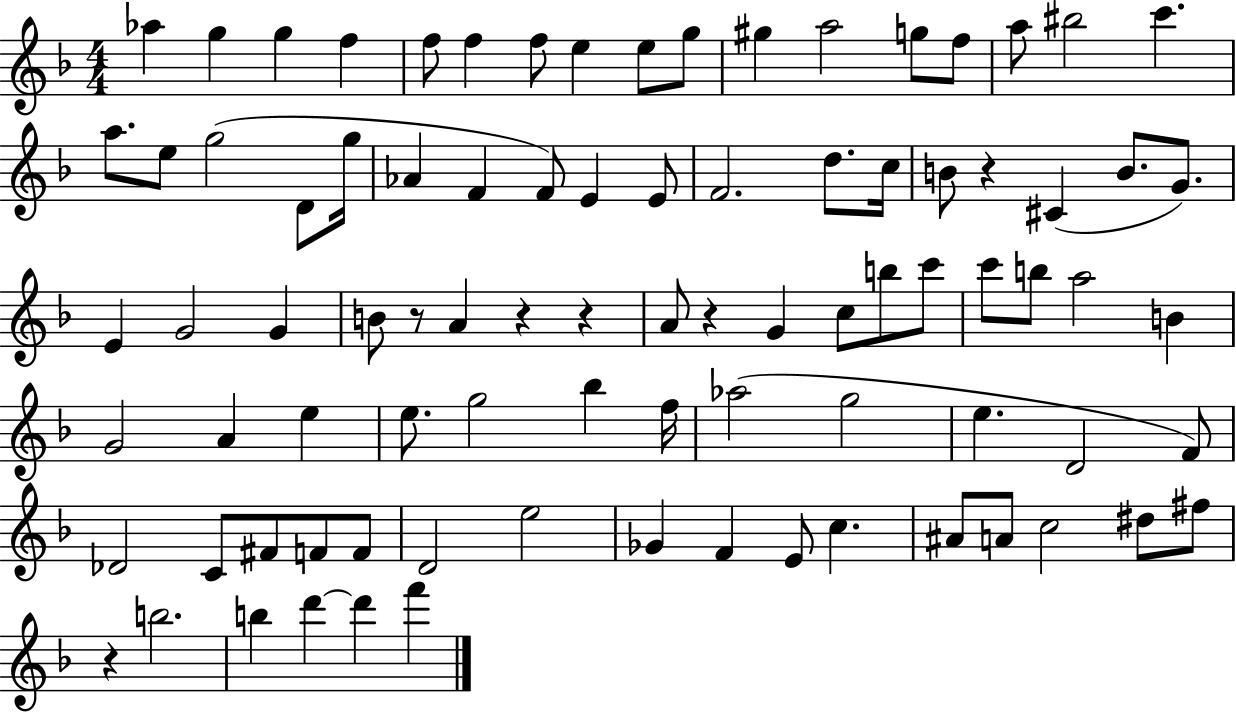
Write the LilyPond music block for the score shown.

{
  \clef treble
  \numericTimeSignature
  \time 4/4
  \key f \major
  aes''4 g''4 g''4 f''4 | f''8 f''4 f''8 e''4 e''8 g''8 | gis''4 a''2 g''8 f''8 | a''8 bis''2 c'''4. | \break a''8. e''8 g''2( d'8 g''16 | aes'4 f'4 f'8) e'4 e'8 | f'2. d''8. c''16 | b'8 r4 cis'4( b'8. g'8.) | \break e'4 g'2 g'4 | b'8 r8 a'4 r4 r4 | a'8 r4 g'4 c''8 b''8 c'''8 | c'''8 b''8 a''2 b'4 | \break g'2 a'4 e''4 | e''8. g''2 bes''4 f''16 | aes''2( g''2 | e''4. d'2 f'8) | \break des'2 c'8 fis'8 f'8 f'8 | d'2 e''2 | ges'4 f'4 e'8 c''4. | ais'8 a'8 c''2 dis''8 fis''8 | \break r4 b''2. | b''4 d'''4~ d'''4 f'''4 | \bar "|."
}